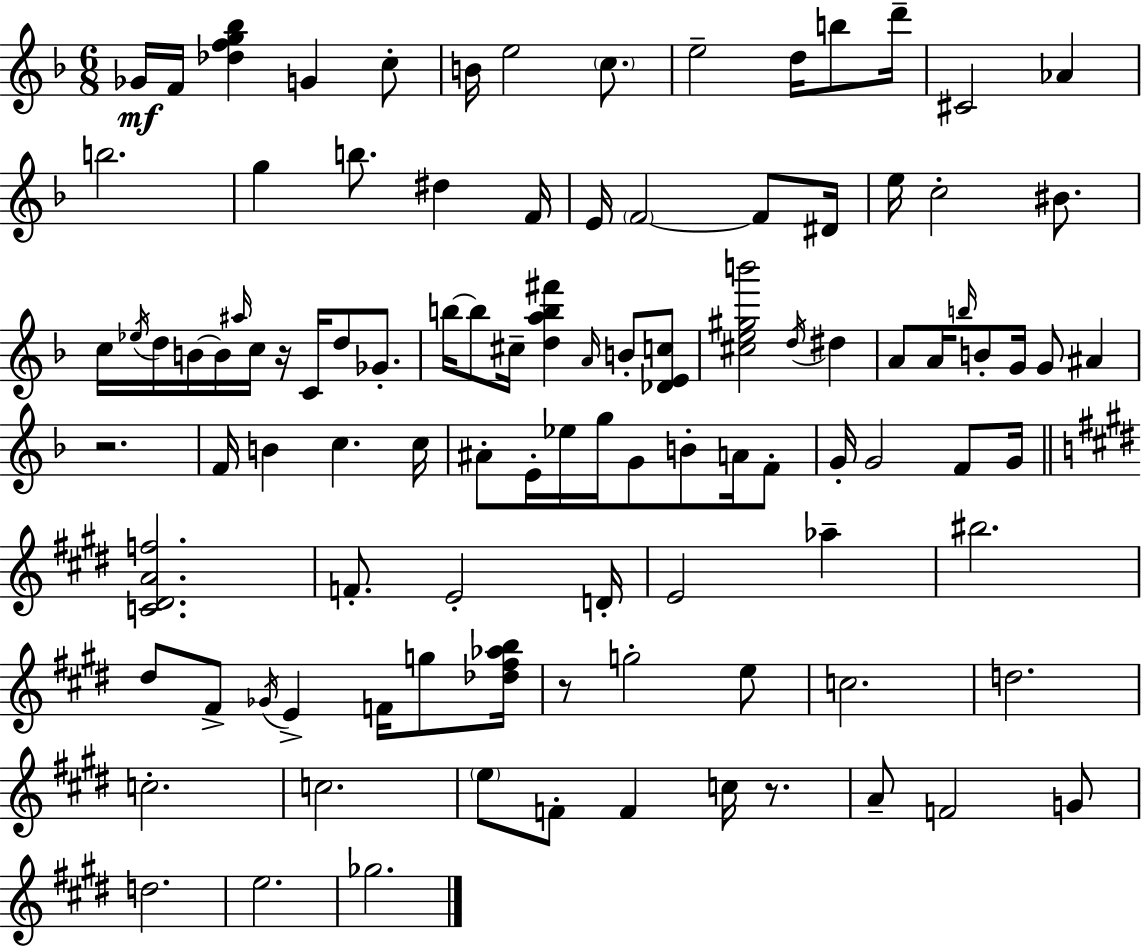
{
  \clef treble
  \numericTimeSignature
  \time 6/8
  \key f \major
  ges'16\mf f'16 <des'' f'' g'' bes''>4 g'4 c''8-. | b'16 e''2 \parenthesize c''8. | e''2-- d''16 b''8 d'''16-- | cis'2 aes'4 | \break b''2. | g''4 b''8. dis''4 f'16 | e'16 \parenthesize f'2~ f'8 dis'16 | e''16 c''2-. bis'8. | \break c''16 \acciaccatura { ees''16 } d''16 b'16~ b'16 \grace { ais''16 } c''16 r16 c'16 d''8 ges'8.-. | b''16~ b''8 cis''16-- <d'' a'' b'' fis'''>4 \grace { a'16 } b'8-. <des' e' c''>8 | <cis'' e'' gis'' b'''>2 \acciaccatura { d''16 } dis''4 | a'8 a'16 \grace { b''16 } b'8-. g'16 g'8 ais'4 | \break r2. | f'16 b'4 c''4. c''16 | ais'8-. e'16-. ees''16 g''16 g'8 b'8-. a'16 f'8-. | g'16-. g'2 f'8 g'16 | \break \bar "||" \break \key e \major <c' dis' a' f''>2. | f'8.-. e'2-. d'16-. | e'2 aes''4-- | bis''2. | \break dis''8 fis'8-> \acciaccatura { ges'16 } e'4-> f'16 g''8 <des'' fis'' aes'' b''>16 | r8 g''2-. e''8 | c''2. | d''2. | \break c''2.-. | c''2. | \parenthesize e''8 f'8-. f'4 c''16 r8. | a'8-- f'2 g'8 | \break d''2. | e''2. | ges''2. | \bar "|."
}